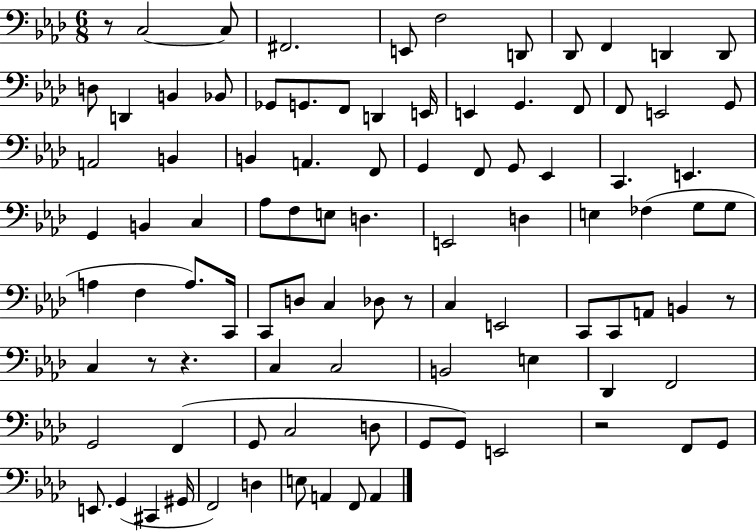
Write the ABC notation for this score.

X:1
T:
M:6/8
L:1/8
K:Ab clef=bass
z C,4- C, | ^F,,6 | =E,, F,4 =D,, | D,, F,,2 =D,,2 =D,, |
=D, =D,,2 =B,,2 _B,, | _G,, =G,,3/2 F,, =D,,2 =E,,/2 | =E,,2 G,,3 F,, | F,, =E,,4 G,, |
=A,,4 =B,,2 | =B,,2 =A,,3 F,, | G,,2 F,, G,, E,,2 | C,,3 =E,,3 |
G,,2 =B,,2 C,2 | A, F, =E, =D,3 | =E,,4 =D,2 | =E,2 (_F,2 G, G, |
=A,2 F,2 =A,3/2) C,,/2 | C,, =D, C,2 _D, z | C,2 =E,,4 | C,, C,, =A,, =B,,2 z |
C,2 z z3 | C,2 C,4 | =B,,4 =E,2 | D,,2 F,,4 |
G,,4 (F,,2 | G,, C,4 =D, | G,, G,,) =E,,4 | z4 F,, G,, |
=E,,3/2 (G,,2 ^C,,2 ^G,,/2 | F,,4) =D,2 | =E, =A,,2 F,, =A,,2 |]